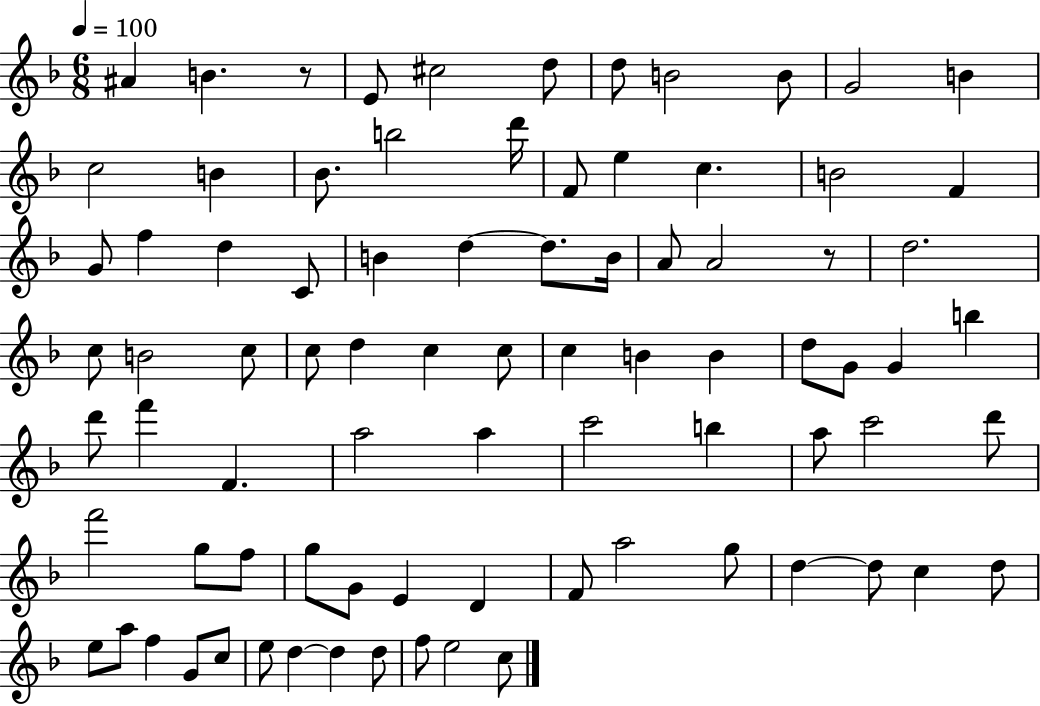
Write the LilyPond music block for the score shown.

{
  \clef treble
  \numericTimeSignature
  \time 6/8
  \key f \major
  \tempo 4 = 100
  ais'4 b'4. r8 | e'8 cis''2 d''8 | d''8 b'2 b'8 | g'2 b'4 | \break c''2 b'4 | bes'8. b''2 d'''16 | f'8 e''4 c''4. | b'2 f'4 | \break g'8 f''4 d''4 c'8 | b'4 d''4~ d''8. b'16 | a'8 a'2 r8 | d''2. | \break c''8 b'2 c''8 | c''8 d''4 c''4 c''8 | c''4 b'4 b'4 | d''8 g'8 g'4 b''4 | \break d'''8 f'''4 f'4. | a''2 a''4 | c'''2 b''4 | a''8 c'''2 d'''8 | \break f'''2 g''8 f''8 | g''8 g'8 e'4 d'4 | f'8 a''2 g''8 | d''4~ d''8 c''4 d''8 | \break e''8 a''8 f''4 g'8 c''8 | e''8 d''4~ d''4 d''8 | f''8 e''2 c''8 | \bar "|."
}